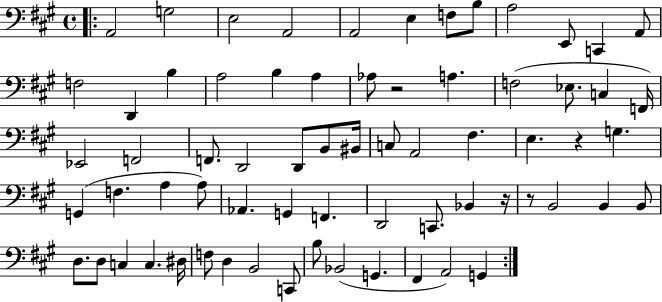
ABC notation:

X:1
T:
M:C
L:1/8
K:A clef=bass
|: A,,4 =G,4 | E,4 A,,4 | A,,4 E,2 =F, B, | A,4 E,, =C,,2 A,, |
=F,4 D,,2 B,2 | A,4 B,2 A,2 | _A, z4 =A,3 | (=F,4 _E,3/2 =C,2 =F,,/2) |
_E,,4 =F,,4 | =F,,3/2 D,,4 D,, B,, ^B,,/2 | =C, A,,4 F,3 | E,3 z2 =G,3 |
(=G,,2 =F,3 A,2 A,) | _A,,3 =G,,2 =F,,3 | D,,4 =C,,3/2 _B,,2 z/2 | z B,,4 B,,2 B,, |
D,3/2 D, =C,2 =C,3 ^D,/2 | =F, D,2 B,,4 =C,, | B, (_B,,4 =G,,3 | F,,2 A,,4) =G,,2 :|